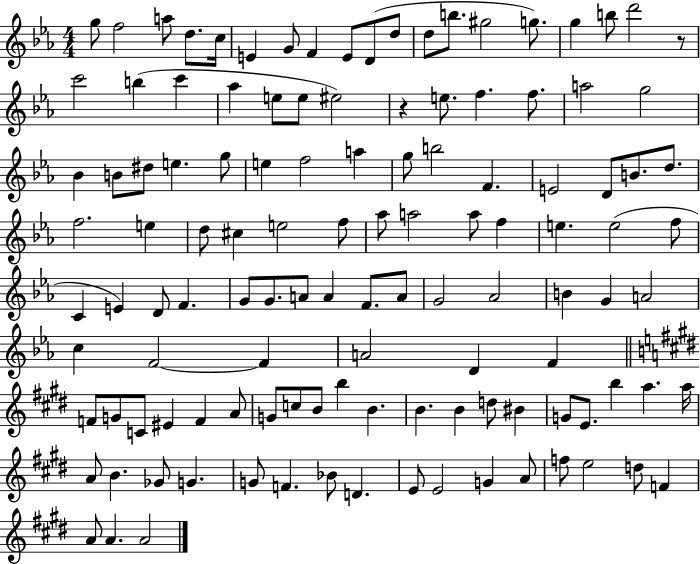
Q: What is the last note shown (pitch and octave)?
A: A4